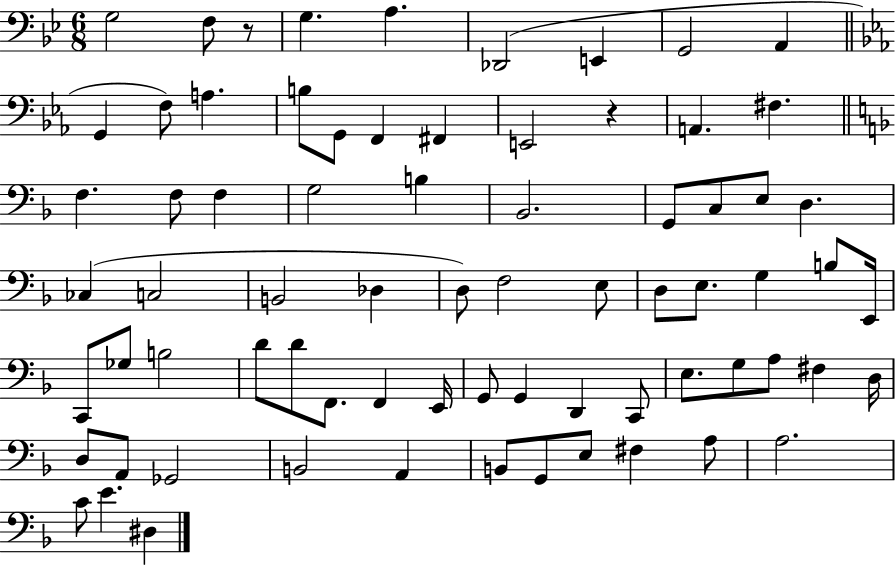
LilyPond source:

{
  \clef bass
  \numericTimeSignature
  \time 6/8
  \key bes \major
  g2 f8 r8 | g4. a4. | des,2( e,4 | g,2 a,4 | \break \bar "||" \break \key ees \major g,4 f8) a4. | b8 g,8 f,4 fis,4 | e,2 r4 | a,4. fis4. | \break \bar "||" \break \key f \major f4. f8 f4 | g2 b4 | bes,2. | g,8 c8 e8 d4. | \break ces4( c2 | b,2 des4 | d8) f2 e8 | d8 e8. g4 b8 e,16 | \break c,8 ges8 b2 | d'8 d'8 f,8. f,4 e,16 | g,8 g,4 d,4 c,8 | e8. g8 a8 fis4 d16 | \break d8 a,8 ges,2 | b,2 a,4 | b,8 g,8 e8 fis4 a8 | a2. | \break c'8 e'4. dis4 | \bar "|."
}